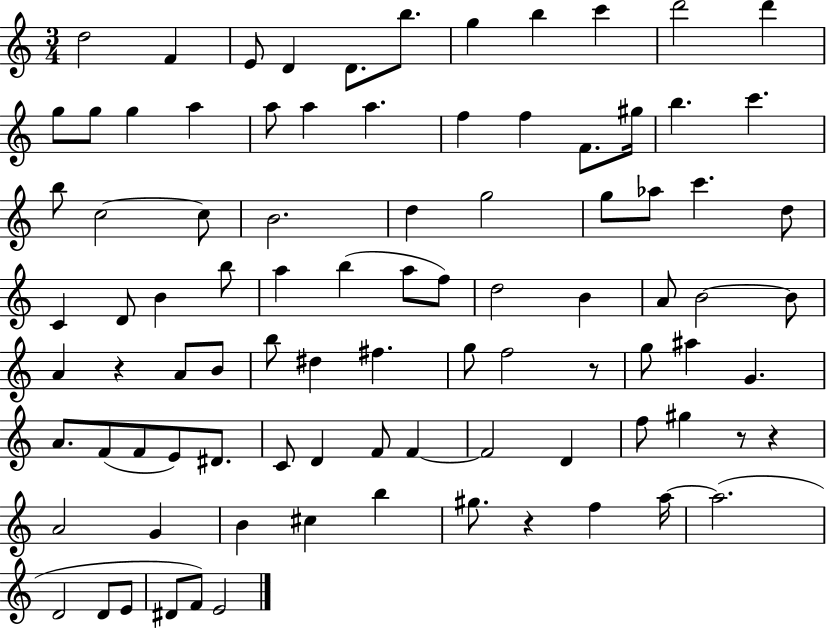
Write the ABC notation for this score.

X:1
T:
M:3/4
L:1/8
K:C
d4 F2 | E D2 D3/2 b3/2 | g2 b2 c'2 | d'4 d'2 |
g g g2 a2 | a a2 a3 | f2 f2 F3/2 ^g/2 | b3 c'3 |
b c4- c | B6 | d2 g4 | g _a c'3 d |
C2 D B2 b | a2 (b2 a f) | d4 B2 | A B4- B |
A2 z2 A B | b ^d2 ^f3 | g f4 z | g ^a2 G3 |
A3/2 (F F E) ^D3/2 | C D2 F F2- | F4 D2 | f ^g2 z z2 |
A4 G2 | B2 ^c2 b2 | ^g3/2 z2 f2 a/2- | (a6 |
D4 D E | ^D F) E4 |]